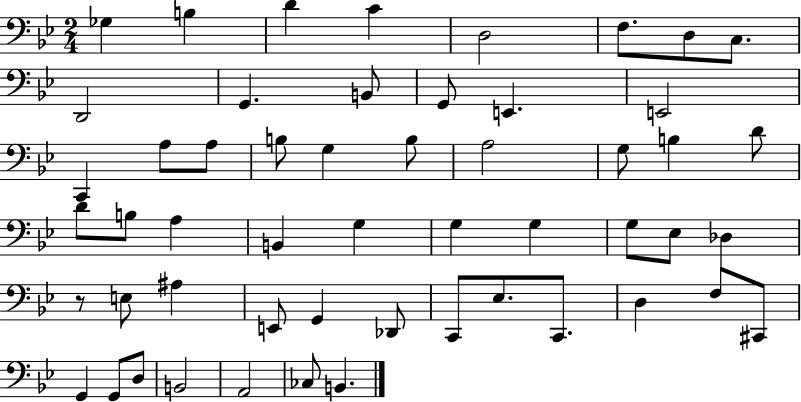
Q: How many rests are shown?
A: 1